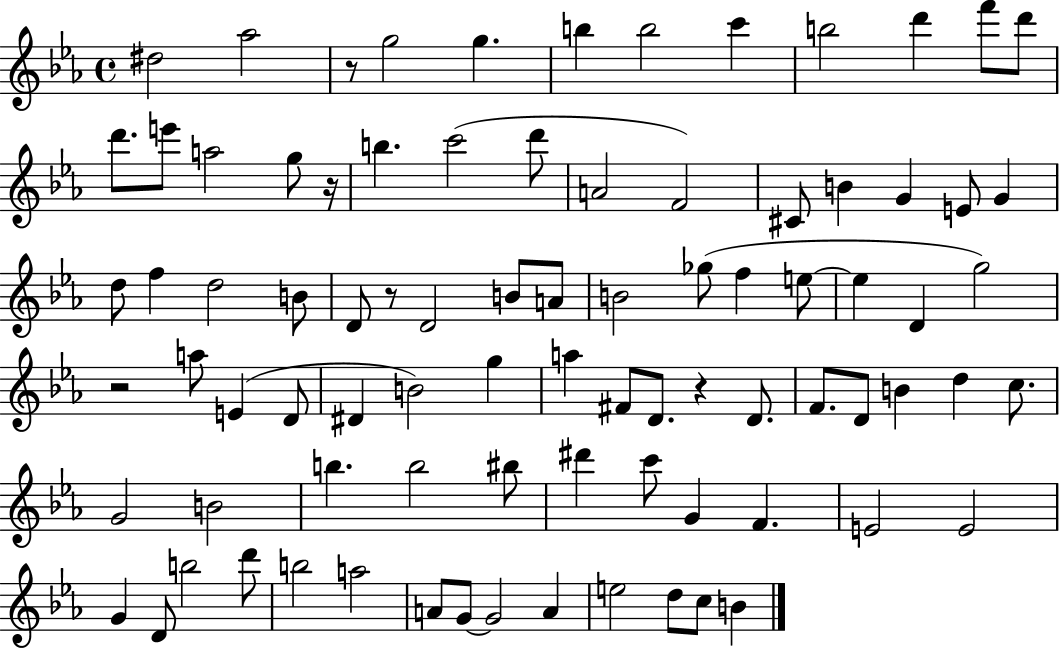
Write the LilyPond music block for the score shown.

{
  \clef treble
  \time 4/4
  \defaultTimeSignature
  \key ees \major
  dis''2 aes''2 | r8 g''2 g''4. | b''4 b''2 c'''4 | b''2 d'''4 f'''8 d'''8 | \break d'''8. e'''8 a''2 g''8 r16 | b''4. c'''2( d'''8 | a'2 f'2) | cis'8 b'4 g'4 e'8 g'4 | \break d''8 f''4 d''2 b'8 | d'8 r8 d'2 b'8 a'8 | b'2 ges''8( f''4 e''8~ | e''4 d'4 g''2) | \break r2 a''8 e'4( d'8 | dis'4 b'2) g''4 | a''4 fis'8 d'8. r4 d'8. | f'8. d'8 b'4 d''4 c''8. | \break g'2 b'2 | b''4. b''2 bis''8 | dis'''4 c'''8 g'4 f'4. | e'2 e'2 | \break g'4 d'8 b''2 d'''8 | b''2 a''2 | a'8 g'8~ g'2 a'4 | e''2 d''8 c''8 b'4 | \break \bar "|."
}